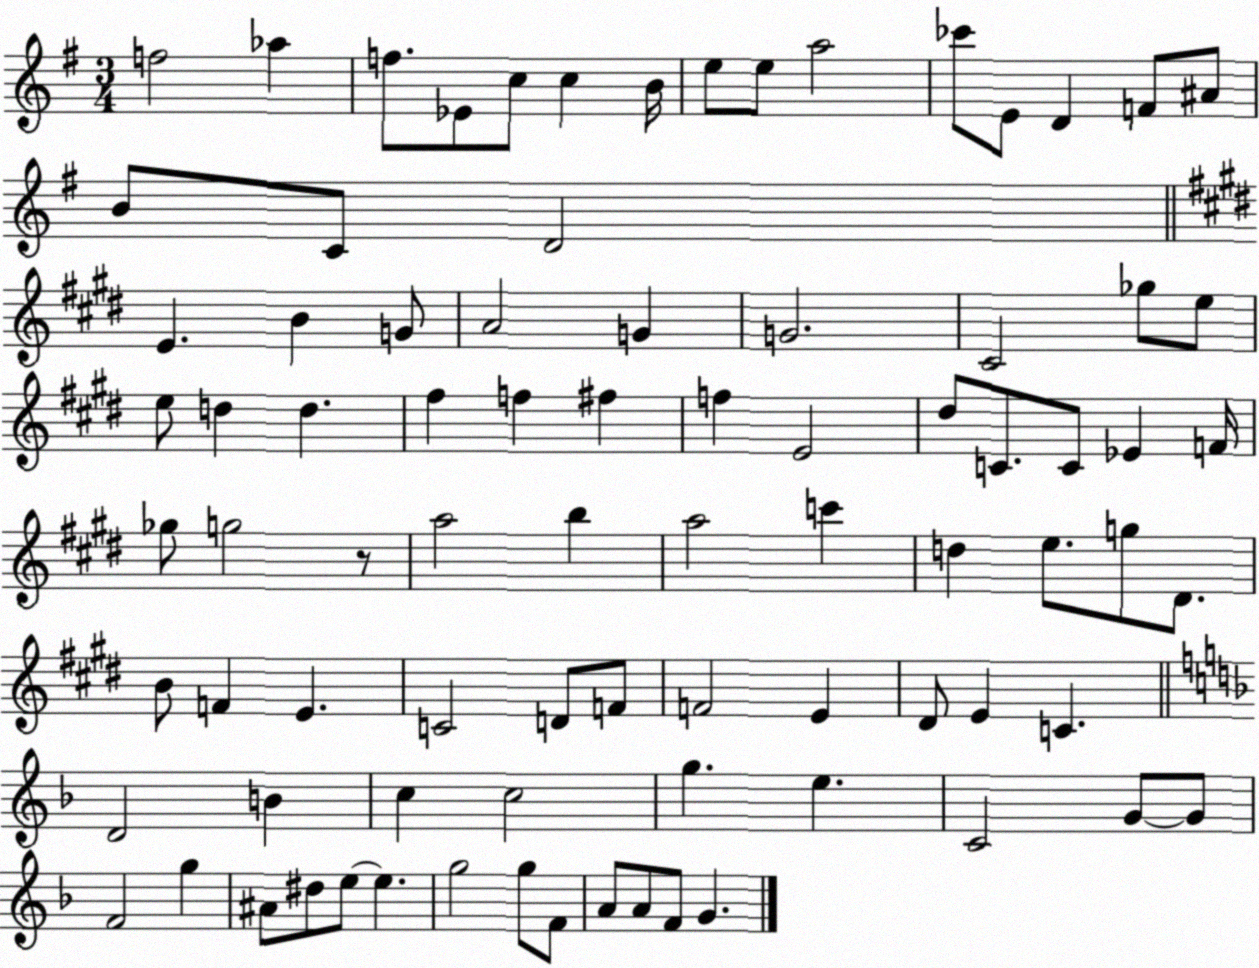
X:1
T:
M:3/4
L:1/8
K:G
=f4 _a2 | =f3/2 _E c c2 B/2 | e e a4 | _c' E D2 =F ^A |
B C D4 ||
K:E
E3 B2 =G | A4 =G2 | =G6 | C4 _g e |
e =d2 =d3 | f2 =f2 ^f2 | =f2 E4 | d =C3/2 =C _E2 =F/2 |
_g =g4 z | a4 b2 | a4 =c'2 | =d2 e3/2 =g ^D3/2 |
B =F2 E3 | =C4 =D =F | =F4 E2 | D E2 =C3 ||
K:Dm
D4 =B2 | c2 c4 | g3 e3 | C4 G- G |
F4 g2 | ^A ^d e- e3 | g4 g F | A A F G3 |]